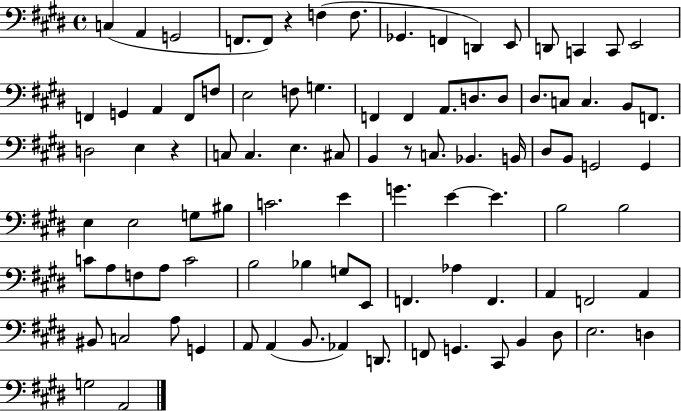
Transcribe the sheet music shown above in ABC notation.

X:1
T:
M:C
L:1/8
K:E clef=bass
(=C,2 A,,2 =G,,4 | =F,,3/2 =F,,) z2 (=F,2 =F,3/2 | _G,,3 =F,,2 =D,,2) E,, | =D,, =C,,2 =C,, E,,4 |
=F,,2 =G,,2 A,,2 =F,, =F, | E,4 =F, =G,3 | =F,,2 =F,,2 A,,3/2 =D,3/2 =D, | D,3/2 =C, =C,3 B,, =F,,3/2 |
=D,4 E,2 z2 | =C, =C,3 E,3 ^C, | B,,2 z =C,3/2 _B,,3 =B,,/2 | D, B,, =G,,4 =G,,2 |
E,2 E,4 =G, ^B, | =C6 E2 | =G3 E2- E3 | B,4 B,4 |
=C A, =F, A, =C4 | B,4 _B,2 =G, E,, | =F,,3 _A,2 =F,,3 | A,,2 =F,,4 A,,2 |
^B,, =C,4 A, =G,,2 | A,, (A,,2 B,,3/2 _A,,2) =D,,3/2 | =F,, =G,,3 C,, B,,2 D, | E,6 =D,2 |
=G,4 A,,4 |]